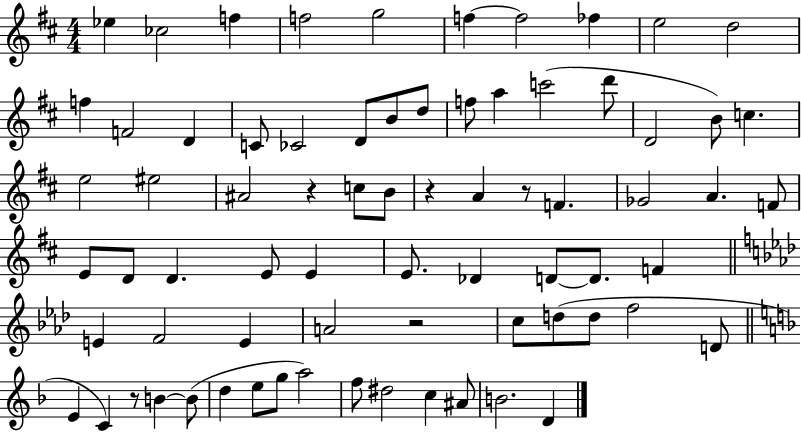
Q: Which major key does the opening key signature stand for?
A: D major